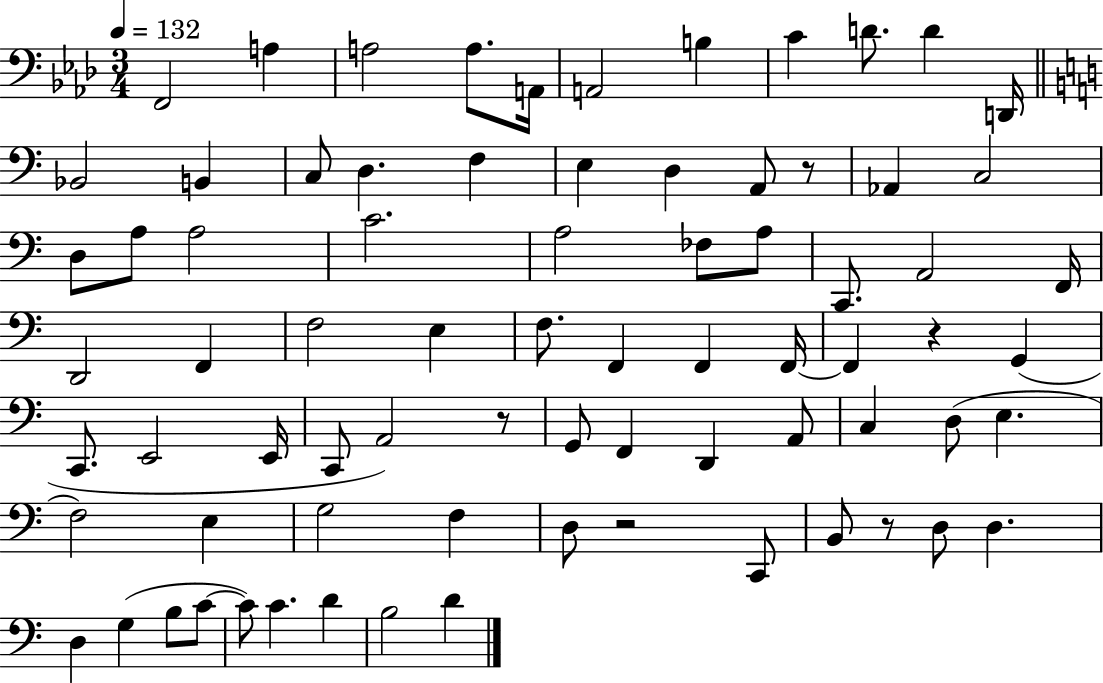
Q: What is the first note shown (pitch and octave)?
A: F2